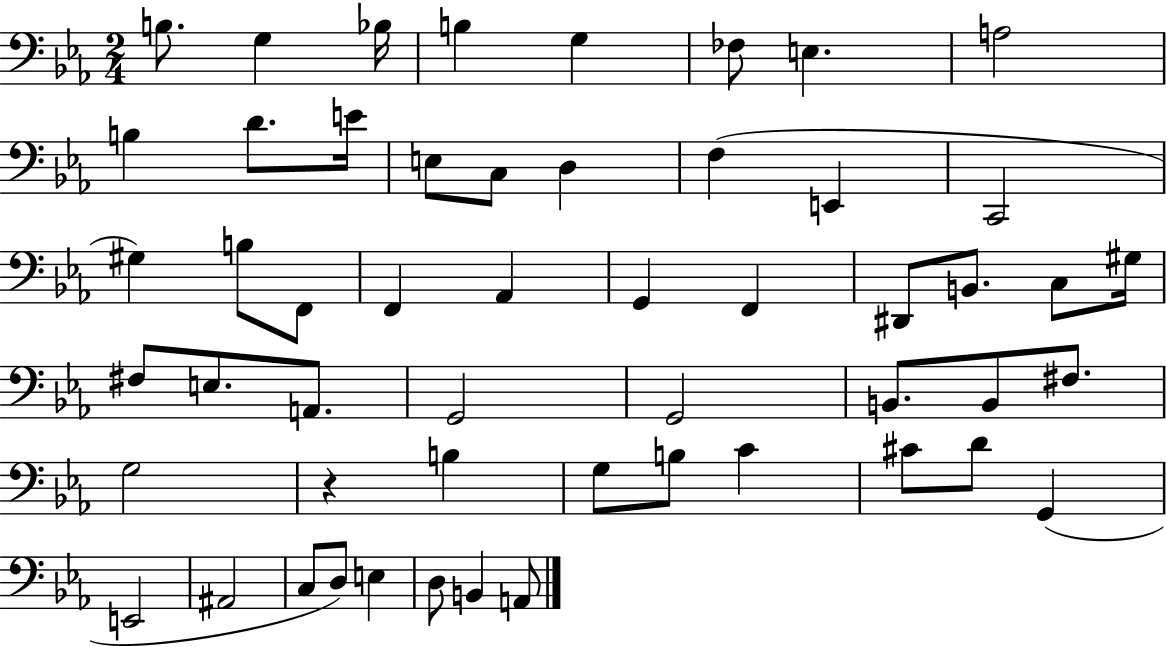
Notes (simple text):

B3/e. G3/q Bb3/s B3/q G3/q Fb3/e E3/q. A3/h B3/q D4/e. E4/s E3/e C3/e D3/q F3/q E2/q C2/h G#3/q B3/e F2/e F2/q Ab2/q G2/q F2/q D#2/e B2/e. C3/e G#3/s F#3/e E3/e. A2/e. G2/h G2/h B2/e. B2/e F#3/e. G3/h R/q B3/q G3/e B3/e C4/q C#4/e D4/e G2/q E2/h A#2/h C3/e D3/e E3/q D3/e B2/q A2/e